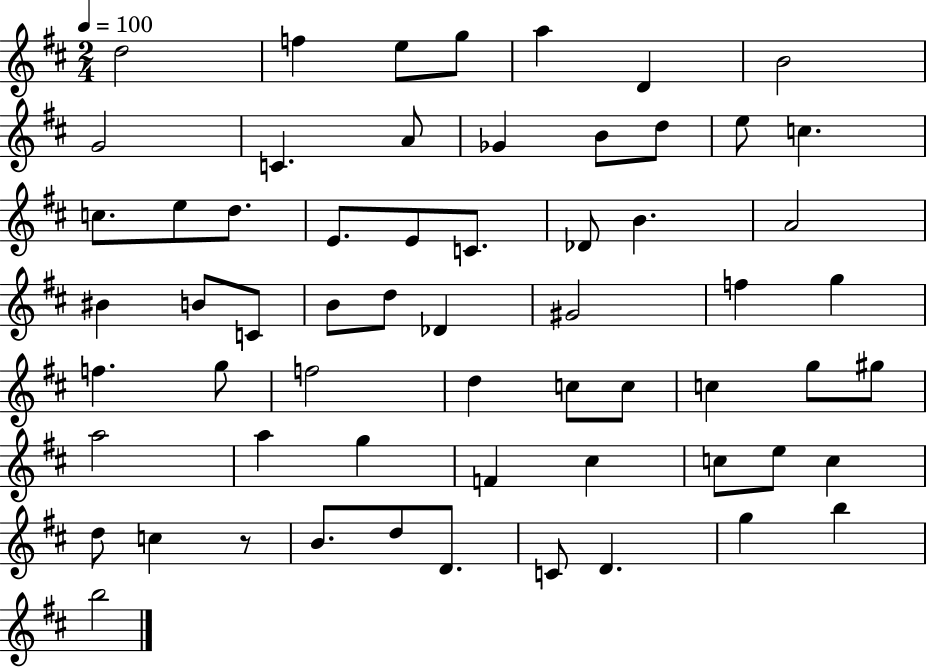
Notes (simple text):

D5/h F5/q E5/e G5/e A5/q D4/q B4/h G4/h C4/q. A4/e Gb4/q B4/e D5/e E5/e C5/q. C5/e. E5/e D5/e. E4/e. E4/e C4/e. Db4/e B4/q. A4/h B#4/q B4/e C4/e B4/e D5/e Db4/q G#4/h F5/q G5/q F5/q. G5/e F5/h D5/q C5/e C5/e C5/q G5/e G#5/e A5/h A5/q G5/q F4/q C#5/q C5/e E5/e C5/q D5/e C5/q R/e B4/e. D5/e D4/e. C4/e D4/q. G5/q B5/q B5/h